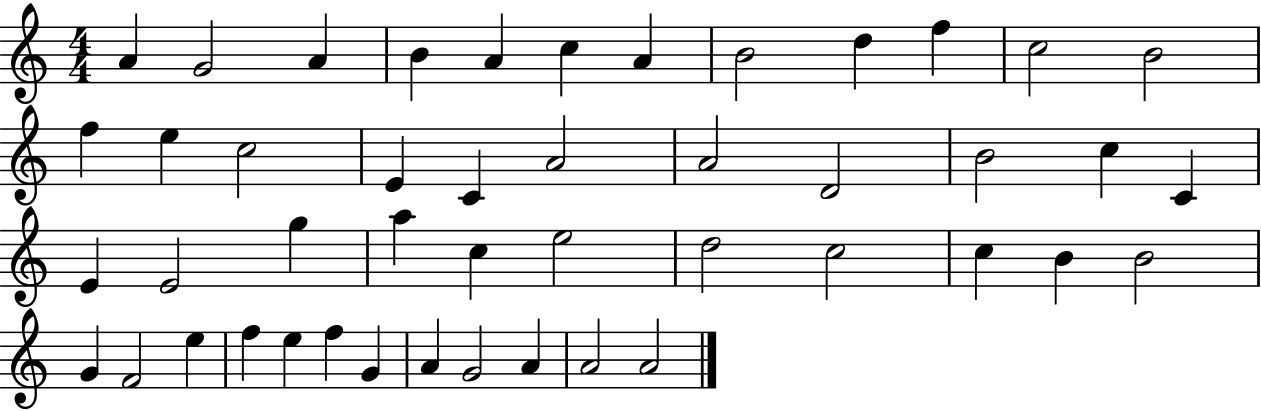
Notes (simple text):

A4/q G4/h A4/q B4/q A4/q C5/q A4/q B4/h D5/q F5/q C5/h B4/h F5/q E5/q C5/h E4/q C4/q A4/h A4/h D4/h B4/h C5/q C4/q E4/q E4/h G5/q A5/q C5/q E5/h D5/h C5/h C5/q B4/q B4/h G4/q F4/h E5/q F5/q E5/q F5/q G4/q A4/q G4/h A4/q A4/h A4/h